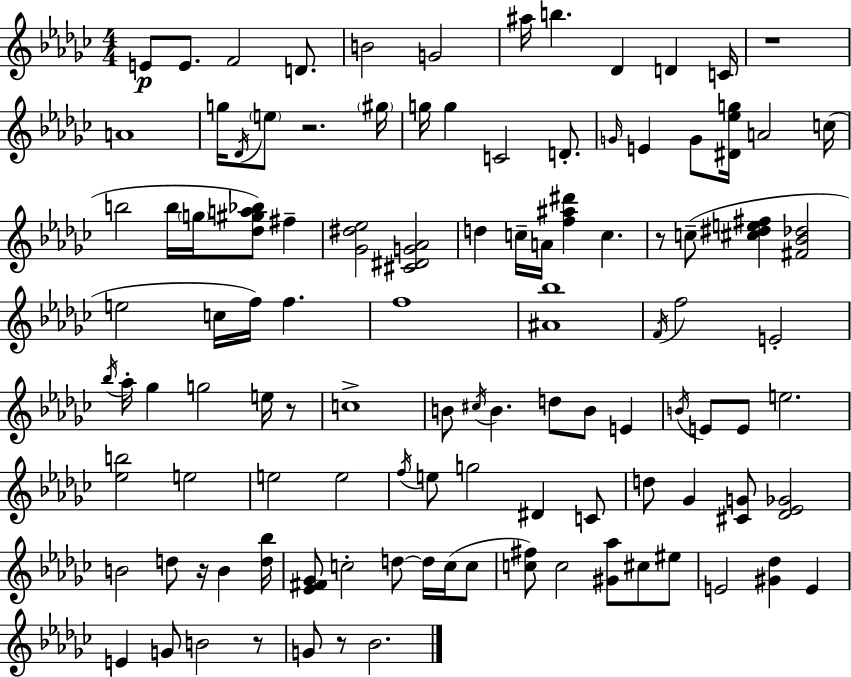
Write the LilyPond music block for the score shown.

{
  \clef treble
  \numericTimeSignature
  \time 4/4
  \key ees \minor
  e'8\p e'8. f'2 d'8. | b'2 g'2 | ais''16 b''4. des'4 d'4 c'16 | r1 | \break a'1 | g''16 \acciaccatura { des'16 } \parenthesize e''8 r2. \parenthesize gis''16 | g''16 g''4 c'2 d'8.-. | \grace { g'16 } e'4 g'8 <dis' ees'' g''>16 a'2 c''16( | \break b''2 b''16 \parenthesize g''16 <des'' gis'' a'' bes''>8) fis''4-- | <ges' dis'' ees''>2 <cis' dis' g' aes'>2 | d''4 c''16-- a'16 <f'' ais'' dis'''>4 c''4. | r8 c''8--( <cis'' dis'' e'' fis''>4 <fis' bes' des''>2 | \break e''2 c''16 f''16) f''4. | f''1 | <ais' bes''>1 | \acciaccatura { f'16 } f''2 e'2-. | \break \acciaccatura { bes''16 } aes''16-. ges''4 g''2 e''16 r8 | c''1-> | b'8 \acciaccatura { cis''16 } b'4. d''8 b'8 e'4 | \acciaccatura { b'16 } e'8 e'8 e''2. | \break <ees'' b''>2 e''2 | e''2 e''2 | \acciaccatura { f''16 } e''8 g''2 dis'4 c'8 | d''8 ges'4 <cis' g'>8 <des' ees' ges'>2 | \break b'2 d''8 r16 b'4 <d'' bes''>16 | <ees' fis' ges'>8 c''2-. d''8~ d''16 c''16( c''8 | <c'' fis''>8) c''2 <gis' aes''>8 cis''8 eis''8 | e'2 <gis' des''>4 e'4 | \break e'4 g'8 b'2 r8 | g'8 r8 bes'2. | \bar "|."
}